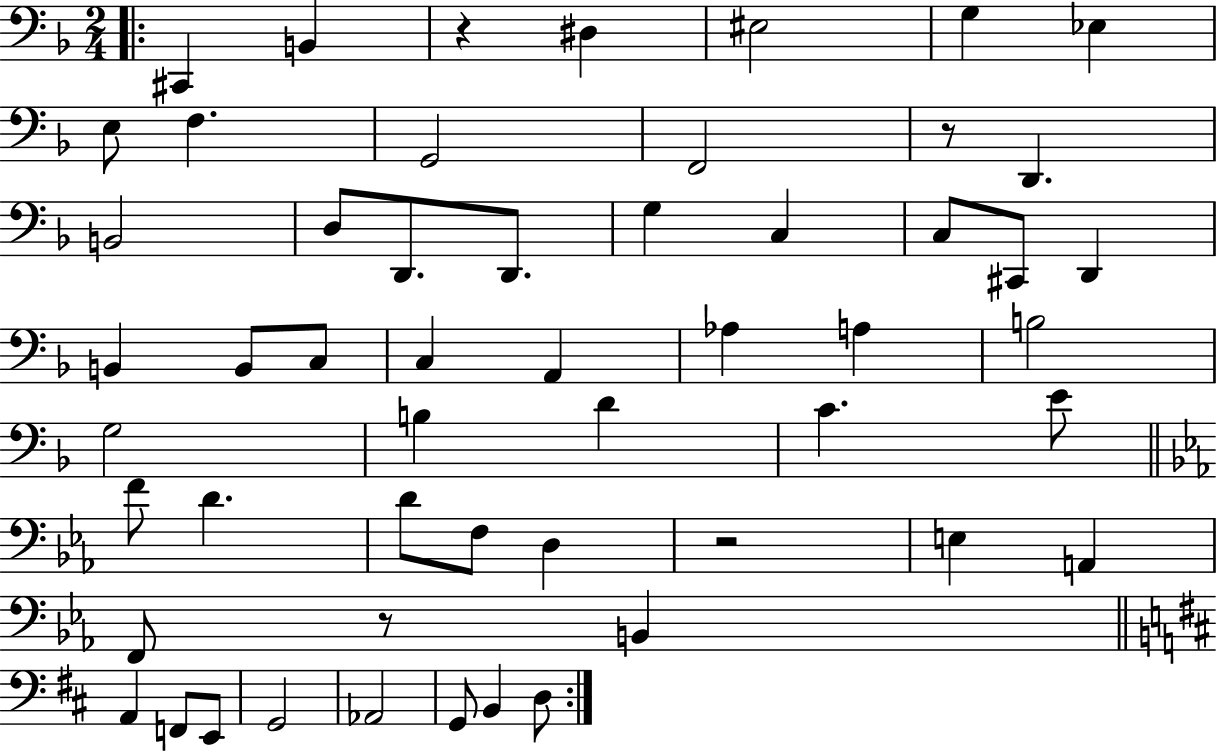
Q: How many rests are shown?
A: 4